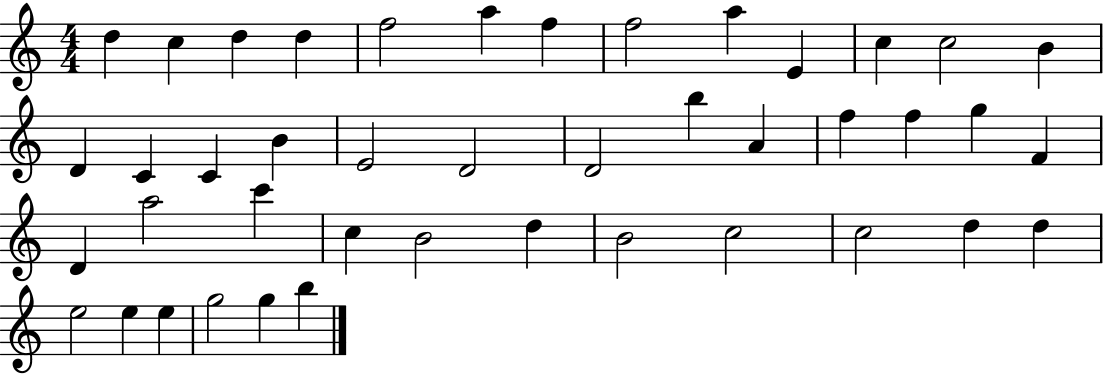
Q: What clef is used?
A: treble